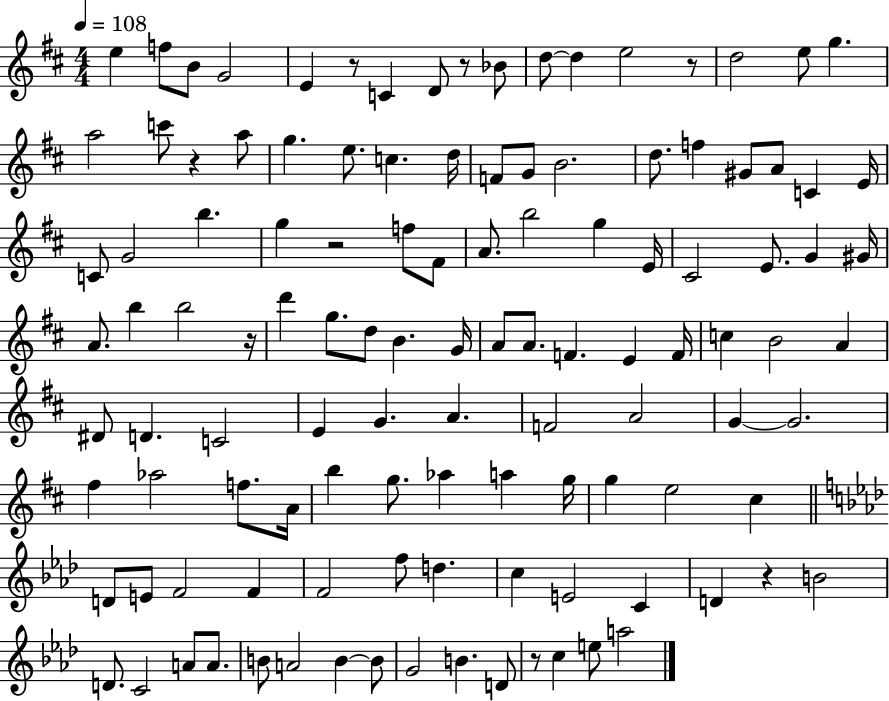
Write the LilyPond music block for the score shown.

{
  \clef treble
  \numericTimeSignature
  \time 4/4
  \key d \major
  \tempo 4 = 108
  e''4 f''8 b'8 g'2 | e'4 r8 c'4 d'8 r8 bes'8 | d''8~ d''4 e''2 r8 | d''2 e''8 g''4. | \break a''2 c'''8 r4 a''8 | g''4. e''8. c''4. d''16 | f'8 g'8 b'2. | d''8. f''4 gis'8 a'8 c'4 e'16 | \break c'8 g'2 b''4. | g''4 r2 f''8 fis'8 | a'8. b''2 g''4 e'16 | cis'2 e'8. g'4 gis'16 | \break a'8. b''4 b''2 r16 | d'''4 g''8. d''8 b'4. g'16 | a'8 a'8. f'4. e'4 f'16 | c''4 b'2 a'4 | \break dis'8 d'4. c'2 | e'4 g'4. a'4. | f'2 a'2 | g'4~ g'2. | \break fis''4 aes''2 f''8. a'16 | b''4 g''8. aes''4 a''4 g''16 | g''4 e''2 cis''4 | \bar "||" \break \key aes \major d'8 e'8 f'2 f'4 | f'2 f''8 d''4. | c''4 e'2 c'4 | d'4 r4 b'2 | \break d'8. c'2 a'8 a'8. | b'8 a'2 b'4~ b'8 | g'2 b'4. d'8 | r8 c''4 e''8 a''2 | \break \bar "|."
}